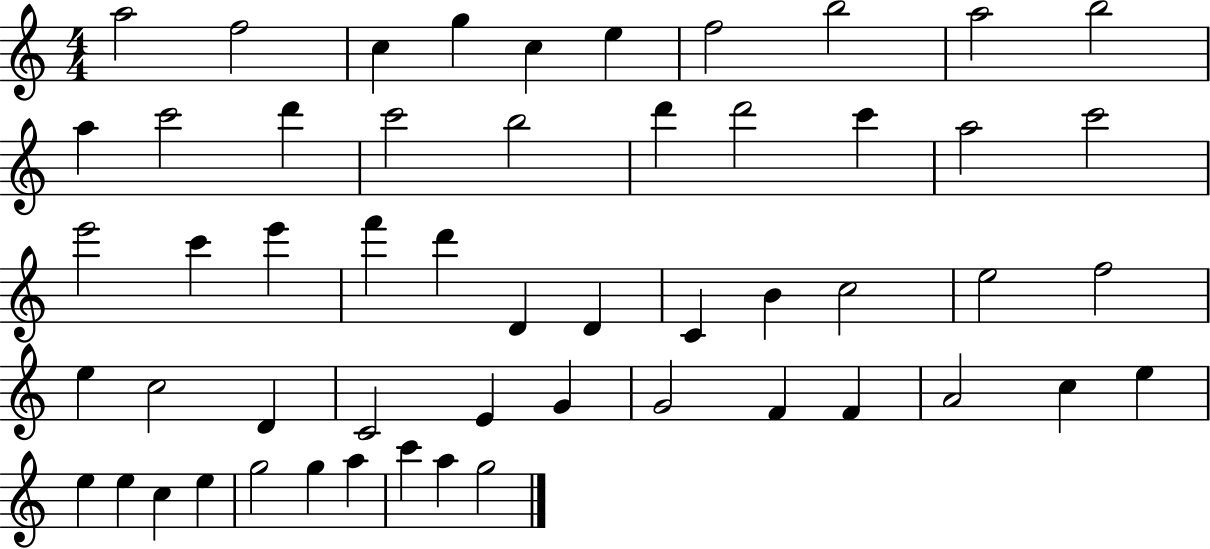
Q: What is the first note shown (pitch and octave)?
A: A5